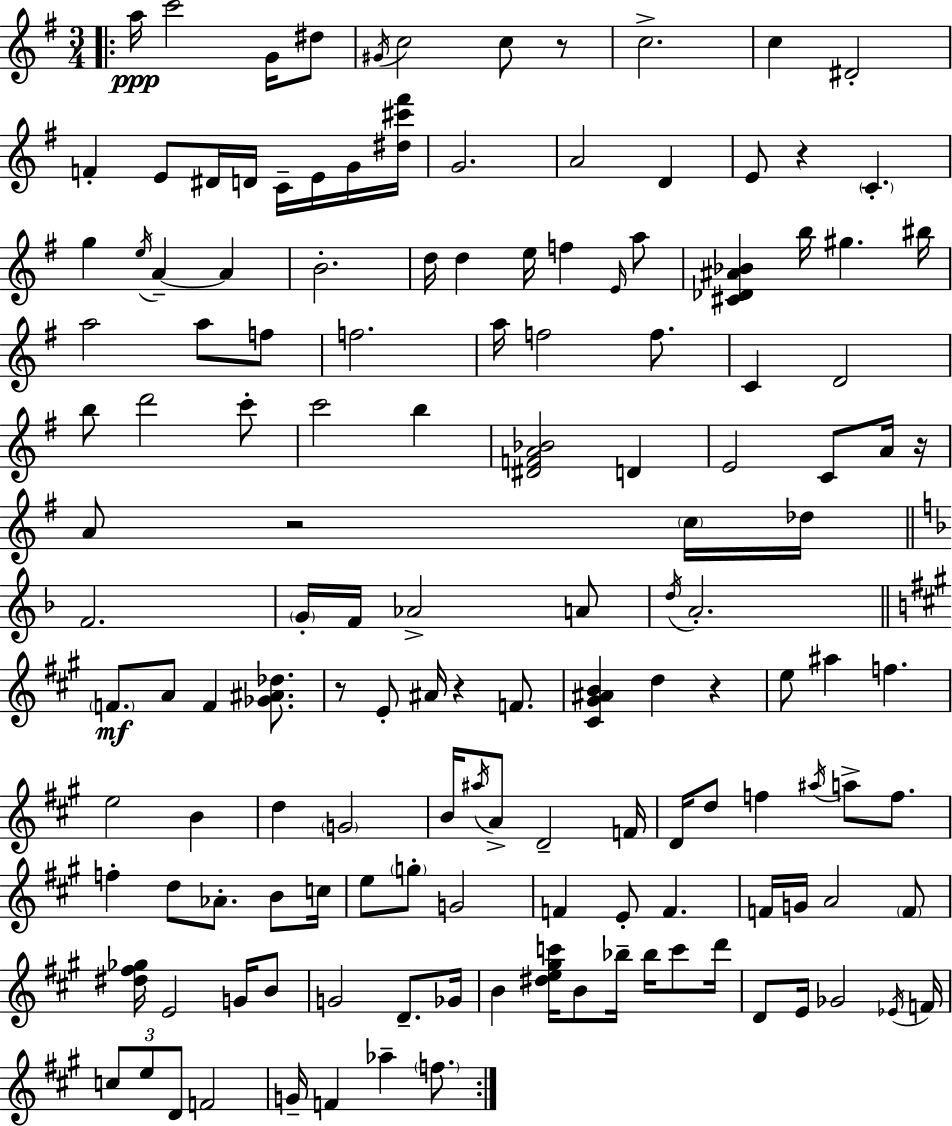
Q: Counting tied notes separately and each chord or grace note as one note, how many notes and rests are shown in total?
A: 143